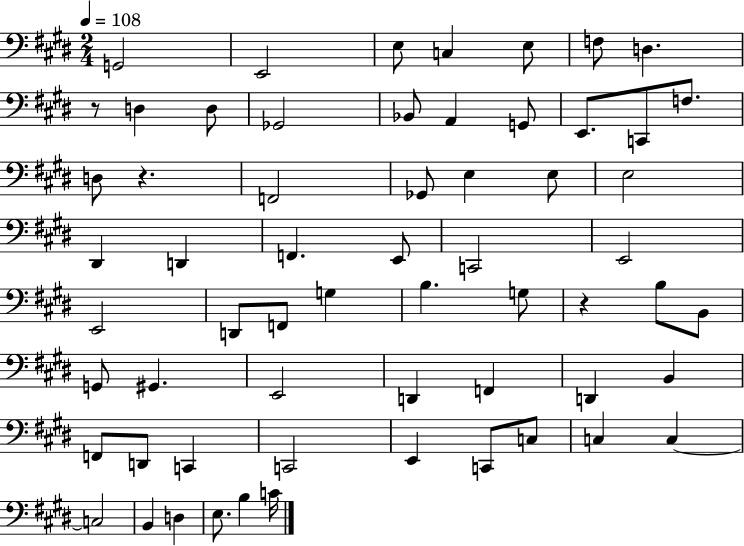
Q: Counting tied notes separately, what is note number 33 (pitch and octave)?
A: B3